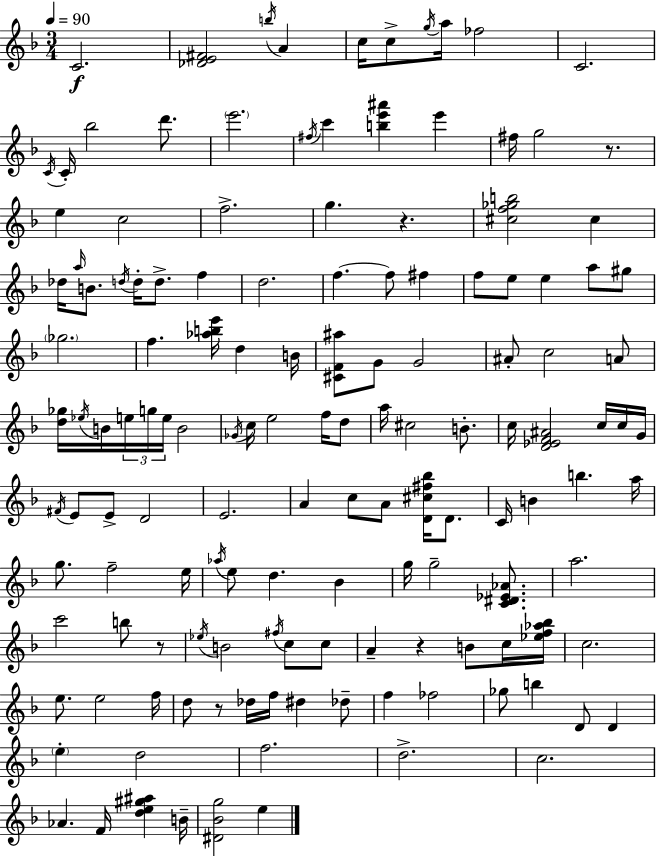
C4/h. [Db4,E4,F#4]/h {B5/s} A4/q C5/s C5/e {G5/s} A5/s Fb5/h C4/h. {C4/s} C4/s Bb5/h D6/e. E6/h. {F#5/s} C6/q [B5,E6,A#6]/q E6/q F#5/s G5/h R/e. E5/q C5/h F5/h. G5/q. R/q. [C#5,F5,Gb5,B5]/h C#5/q Db5/s {A5/s} B4/e. {D5/s} D5/s D5/e. F5/q D5/h. F5/q. F5/e F#5/q F5/e E5/e E5/q A5/e G#5/e Gb5/h. F5/q. [Ab5,B5,E6]/s D5/q B4/s [C#4,F4,A#5]/e G4/e G4/h A#4/e C5/h A4/e [D5,Gb5]/s {Eb5/s} B4/s 3(E5/s G5/s E5/s) B4/h {Gb4/s} C5/s E5/h F5/s D5/e A5/s C#5/h B4/e. C5/s [D4,Eb4,F4,A#4]/h C5/s C5/s G4/s {F#4/s} E4/e E4/e D4/h E4/h. A4/q C5/e A4/e [D4,C#5,F#5,Bb5]/s D4/e. C4/s B4/q B5/q. A5/s G5/e. F5/h E5/s {Ab5/s} E5/e D5/q. Bb4/q G5/s G5/h [C4,D#4,Eb4,Ab4]/e. A5/h. C6/h B5/e R/e {Eb5/s} B4/h {F#5/s} C5/e C5/e A4/q R/q B4/e C5/s [Eb5,F5,Ab5,Bb5]/s C5/h. E5/e. E5/h F5/s D5/e R/e Db5/s F5/s D#5/q Db5/e F5/q Fb5/h Gb5/e B5/q D4/e D4/q E5/q D5/h F5/h. D5/h. C5/h. Ab4/q. F4/s [D5,E5,G#5,A#5]/q B4/s [D#4,Bb4,G5]/h E5/q